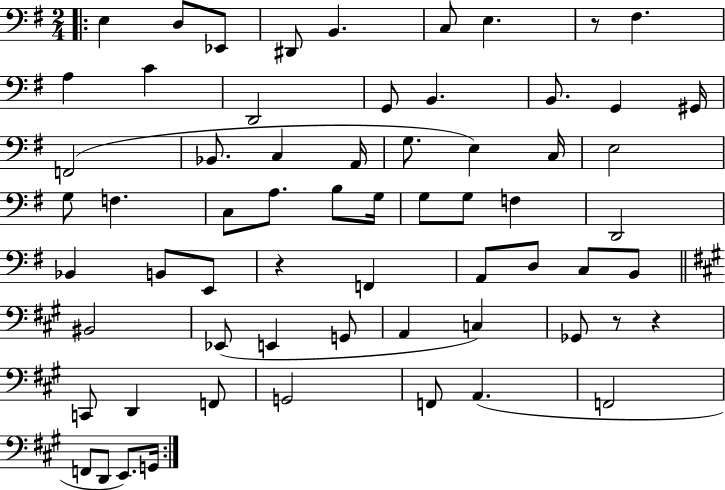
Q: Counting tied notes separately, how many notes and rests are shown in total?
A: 64